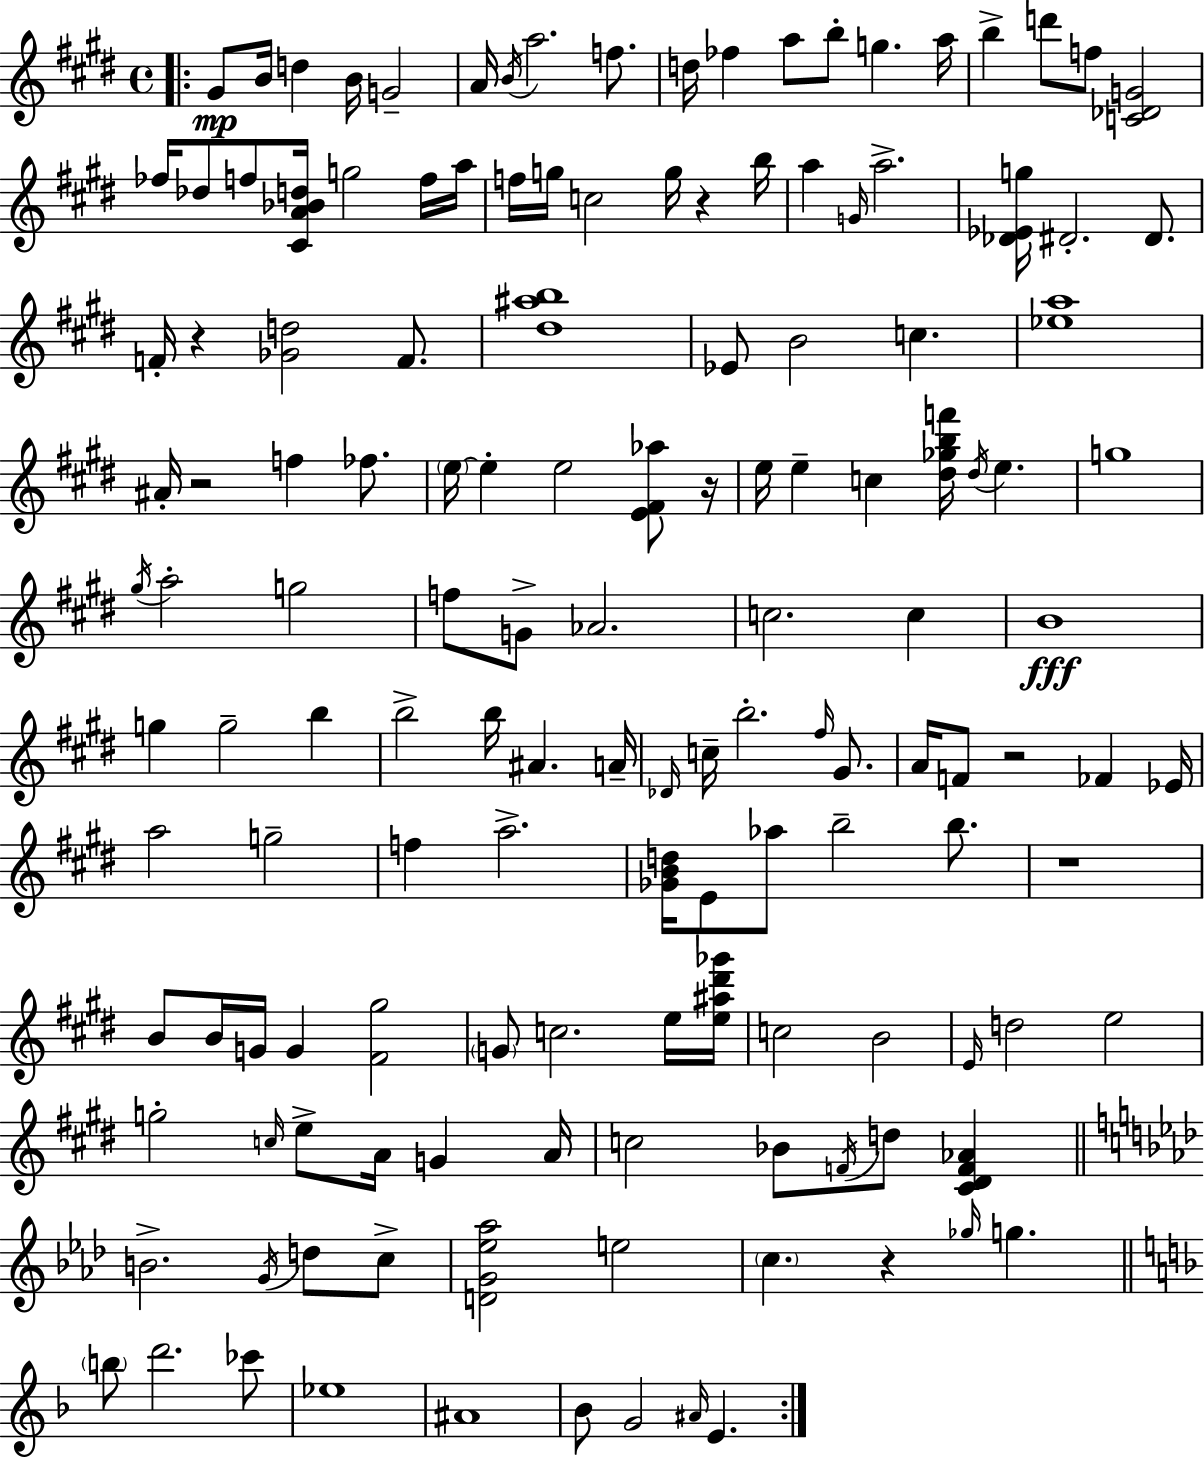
X:1
T:
M:C
L:1/8
K:E
|: !mp!G B/2 =d2 B/2 !tenuto!=G4 | A/2 {/B/2} a6 =f3/2 | =d/2 _f2 a .b =g3 a/2 | !accent!b2 =d' =f [=C_D=G]4 |
_f/2 _d =f [CA_B=d]/2 =g4 =f/2 a/2 | =f/2 =g/2 =c4 =g/2 z2 b/2 | a2 {=G/2} !accent!a6 | [_D_E=g]/2 .^D6 ^D3/2 |
.=F/2 z2 [_G=d]4 =F3/2 | [d^ab]8 | _E B4 =c3 | [_ea]8 |
.^A/2 z4 =f2 _f3/2 | e/2- .e2 e4 [EF_a] z/2 | e/2 !tenuto!e2 =c2 [d_gb=f']/2 {/d/2} e3 | =g8 |
{/g/2} .a4 =g4 | =f !accent!=G _A6 | =c6 =c2 | !fff!B8 |
=g2 !tenuto!=g4 b2 | !accent!b4 b/2 ^A3 !tenuto!=A/2 | {_D/2} !tenuto!=c/2 .b6 {f/2} G3/2 | A/2 =F z4 _F2 _E/2 |
a4 !tenuto!=g4 | =f2 !accent!a6 | [_GB=d]/2 E _a !tenuto!b4 b3/2 | z8 |
B B/2 =G/2 =G2 [F^g]4 | =G =c6 e/2 [e^ad'_g']/2 | =c4 B4 | {E/2} =d4 e4 |
.=g4 {=c/2} !accent!e A/2 =G2 A/2 | =c4 _B {/=F/2} =d [^C^D=F_A]2 ||
K:Ab
!accent!=B6 {/G/2} =d !accent!c | [=DGea]4 =e4 | c3 z2 {_g/2} =g3 ||
K:F
=b d'6 _c' | _e8 | ^A8 | B G4 {^A/2} E3 :|